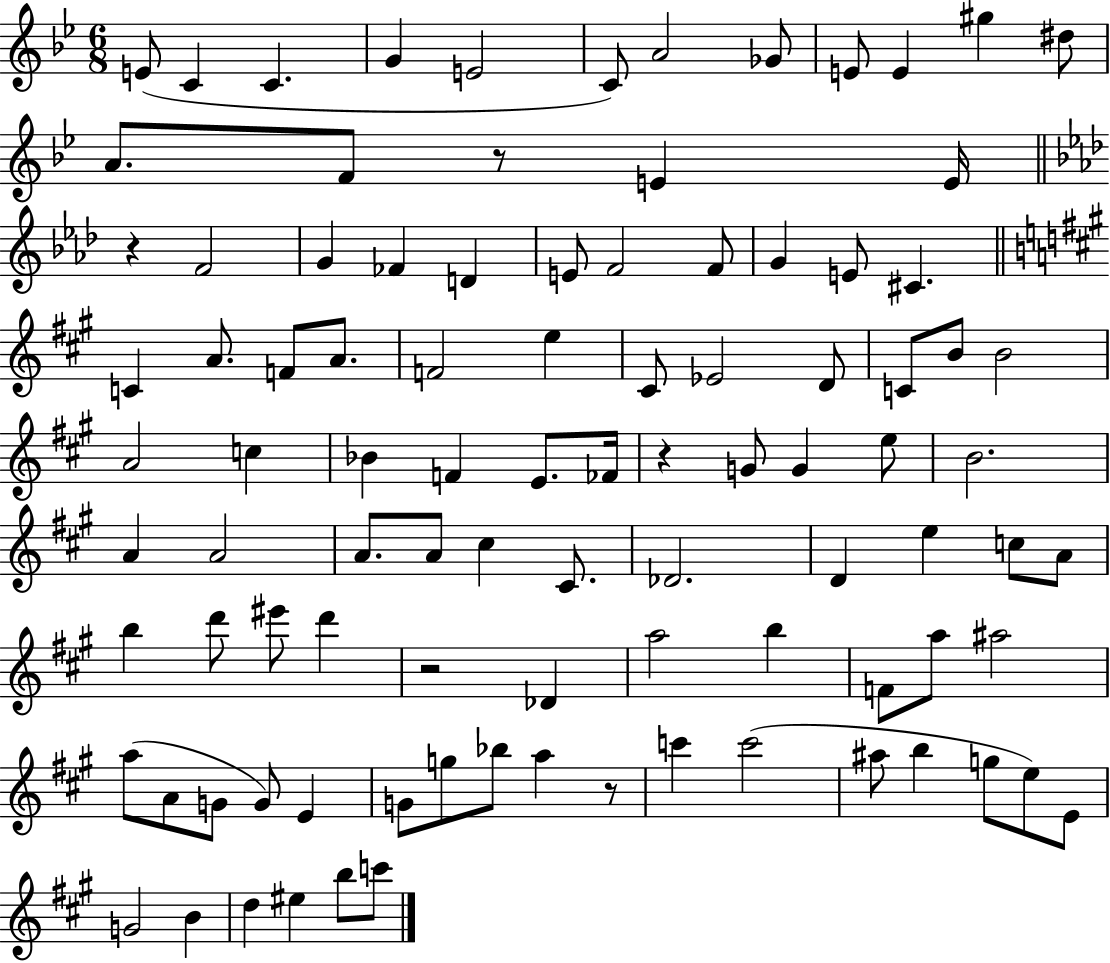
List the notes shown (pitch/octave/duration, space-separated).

E4/e C4/q C4/q. G4/q E4/h C4/e A4/h Gb4/e E4/e E4/q G#5/q D#5/e A4/e. F4/e R/e E4/q E4/s R/q F4/h G4/q Fb4/q D4/q E4/e F4/h F4/e G4/q E4/e C#4/q. C4/q A4/e. F4/e A4/e. F4/h E5/q C#4/e Eb4/h D4/e C4/e B4/e B4/h A4/h C5/q Bb4/q F4/q E4/e. Fb4/s R/q G4/e G4/q E5/e B4/h. A4/q A4/h A4/e. A4/e C#5/q C#4/e. Db4/h. D4/q E5/q C5/e A4/e B5/q D6/e E#6/e D6/q R/h Db4/q A5/h B5/q F4/e A5/e A#5/h A5/e A4/e G4/e G4/e E4/q G4/e G5/e Bb5/e A5/q R/e C6/q C6/h A#5/e B5/q G5/e E5/e E4/e G4/h B4/q D5/q E#5/q B5/e C6/e